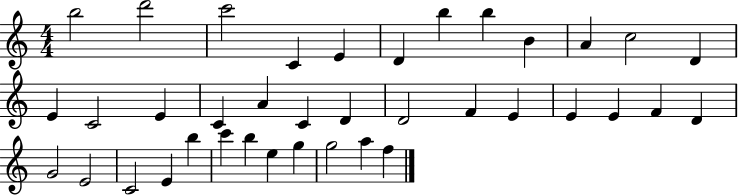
{
  \clef treble
  \numericTimeSignature
  \time 4/4
  \key c \major
  b''2 d'''2 | c'''2 c'4 e'4 | d'4 b''4 b''4 b'4 | a'4 c''2 d'4 | \break e'4 c'2 e'4 | c'4 a'4 c'4 d'4 | d'2 f'4 e'4 | e'4 e'4 f'4 d'4 | \break g'2 e'2 | c'2 e'4 b''4 | c'''4 b''4 e''4 g''4 | g''2 a''4 f''4 | \break \bar "|."
}